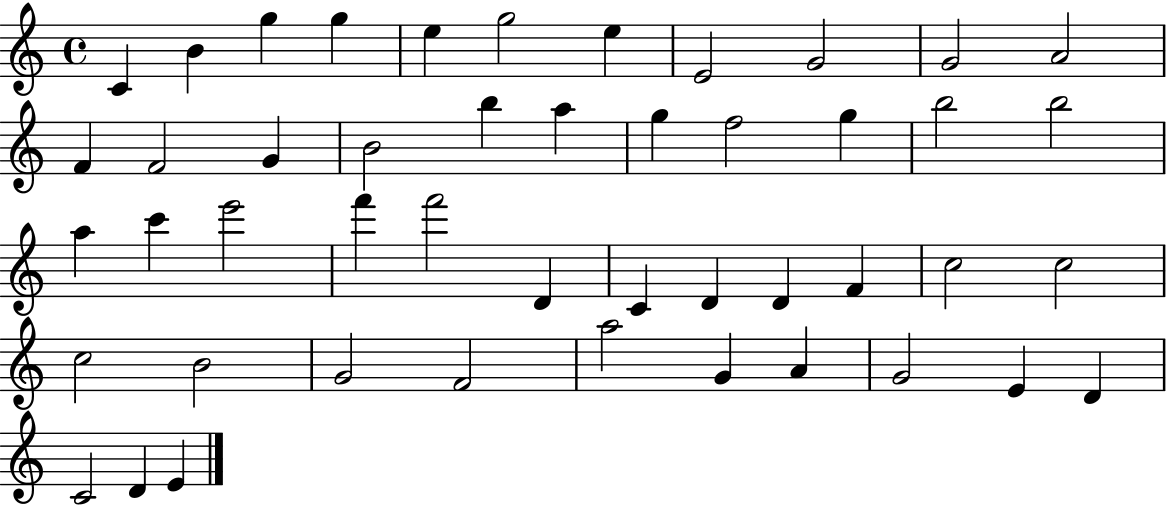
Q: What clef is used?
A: treble